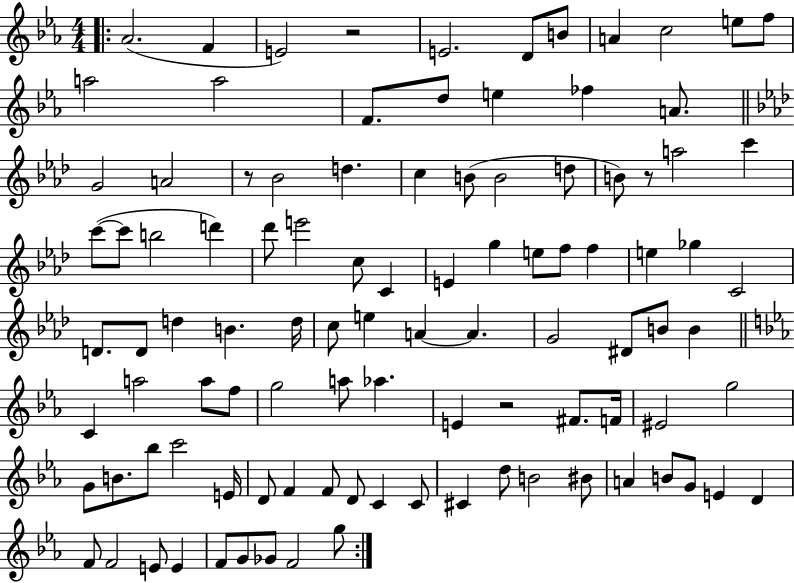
Ab4/h. F4/q E4/h R/h E4/h. D4/e B4/e A4/q C5/h E5/e F5/e A5/h A5/h F4/e. D5/e E5/q Fb5/q A4/e. G4/h A4/h R/e Bb4/h D5/q. C5/q B4/e B4/h D5/e B4/e R/e A5/h C6/q C6/e C6/e B5/h D6/q Db6/e E6/h C5/e C4/q E4/q G5/q E5/e F5/e F5/q E5/q Gb5/q C4/h D4/e. D4/e D5/q B4/q. D5/s C5/e E5/q A4/q A4/q. G4/h D#4/e B4/e B4/q C4/q A5/h A5/e F5/e G5/h A5/e Ab5/q. E4/q R/h F#4/e. F4/s E#4/h G5/h G4/e B4/e. Bb5/e C6/h E4/s D4/e F4/q F4/e D4/e C4/q C4/e C#4/q D5/e B4/h B#4/e A4/q B4/e G4/e E4/q D4/q F4/e F4/h E4/e E4/q F4/e G4/e Gb4/e F4/h G5/e